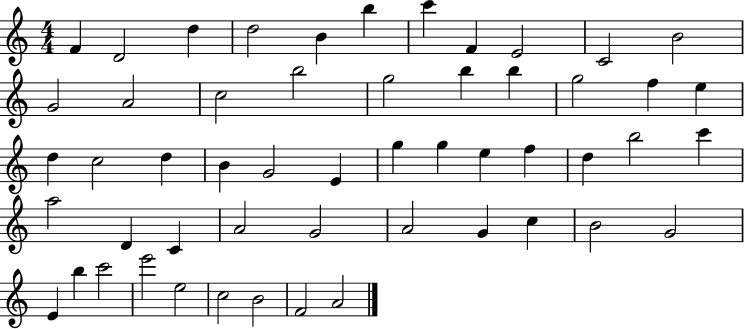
{
  \clef treble
  \numericTimeSignature
  \time 4/4
  \key c \major
  f'4 d'2 d''4 | d''2 b'4 b''4 | c'''4 f'4 e'2 | c'2 b'2 | \break g'2 a'2 | c''2 b''2 | g''2 b''4 b''4 | g''2 f''4 e''4 | \break d''4 c''2 d''4 | b'4 g'2 e'4 | g''4 g''4 e''4 f''4 | d''4 b''2 c'''4 | \break a''2 d'4 c'4 | a'2 g'2 | a'2 g'4 c''4 | b'2 g'2 | \break e'4 b''4 c'''2 | e'''2 e''2 | c''2 b'2 | f'2 a'2 | \break \bar "|."
}